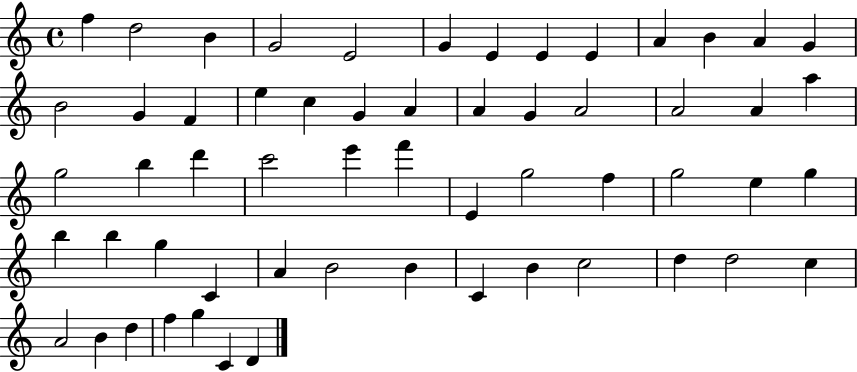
F5/q D5/h B4/q G4/h E4/h G4/q E4/q E4/q E4/q A4/q B4/q A4/q G4/q B4/h G4/q F4/q E5/q C5/q G4/q A4/q A4/q G4/q A4/h A4/h A4/q A5/q G5/h B5/q D6/q C6/h E6/q F6/q E4/q G5/h F5/q G5/h E5/q G5/q B5/q B5/q G5/q C4/q A4/q B4/h B4/q C4/q B4/q C5/h D5/q D5/h C5/q A4/h B4/q D5/q F5/q G5/q C4/q D4/q